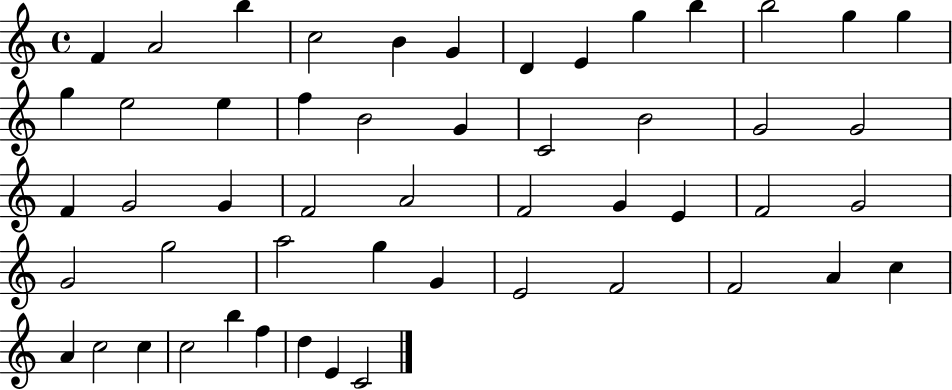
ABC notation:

X:1
T:
M:C
L:1/8
K:C
F2 A4 b2 | c4 B2 G2 | D2 E2 g2 b2 | b4 g2 g2 |
g2 e4 e2 | f2 B4 G2 | C4 B4 | G4 G4 |
F2 G4 G2 | F4 A4 | F4 G2 E2 | F4 G4 |
G4 g4 | a4 g2 G2 | E4 F4 | F4 A2 c2 |
A2 c4 c2 | c4 b2 f2 | d2 E2 C4 |]